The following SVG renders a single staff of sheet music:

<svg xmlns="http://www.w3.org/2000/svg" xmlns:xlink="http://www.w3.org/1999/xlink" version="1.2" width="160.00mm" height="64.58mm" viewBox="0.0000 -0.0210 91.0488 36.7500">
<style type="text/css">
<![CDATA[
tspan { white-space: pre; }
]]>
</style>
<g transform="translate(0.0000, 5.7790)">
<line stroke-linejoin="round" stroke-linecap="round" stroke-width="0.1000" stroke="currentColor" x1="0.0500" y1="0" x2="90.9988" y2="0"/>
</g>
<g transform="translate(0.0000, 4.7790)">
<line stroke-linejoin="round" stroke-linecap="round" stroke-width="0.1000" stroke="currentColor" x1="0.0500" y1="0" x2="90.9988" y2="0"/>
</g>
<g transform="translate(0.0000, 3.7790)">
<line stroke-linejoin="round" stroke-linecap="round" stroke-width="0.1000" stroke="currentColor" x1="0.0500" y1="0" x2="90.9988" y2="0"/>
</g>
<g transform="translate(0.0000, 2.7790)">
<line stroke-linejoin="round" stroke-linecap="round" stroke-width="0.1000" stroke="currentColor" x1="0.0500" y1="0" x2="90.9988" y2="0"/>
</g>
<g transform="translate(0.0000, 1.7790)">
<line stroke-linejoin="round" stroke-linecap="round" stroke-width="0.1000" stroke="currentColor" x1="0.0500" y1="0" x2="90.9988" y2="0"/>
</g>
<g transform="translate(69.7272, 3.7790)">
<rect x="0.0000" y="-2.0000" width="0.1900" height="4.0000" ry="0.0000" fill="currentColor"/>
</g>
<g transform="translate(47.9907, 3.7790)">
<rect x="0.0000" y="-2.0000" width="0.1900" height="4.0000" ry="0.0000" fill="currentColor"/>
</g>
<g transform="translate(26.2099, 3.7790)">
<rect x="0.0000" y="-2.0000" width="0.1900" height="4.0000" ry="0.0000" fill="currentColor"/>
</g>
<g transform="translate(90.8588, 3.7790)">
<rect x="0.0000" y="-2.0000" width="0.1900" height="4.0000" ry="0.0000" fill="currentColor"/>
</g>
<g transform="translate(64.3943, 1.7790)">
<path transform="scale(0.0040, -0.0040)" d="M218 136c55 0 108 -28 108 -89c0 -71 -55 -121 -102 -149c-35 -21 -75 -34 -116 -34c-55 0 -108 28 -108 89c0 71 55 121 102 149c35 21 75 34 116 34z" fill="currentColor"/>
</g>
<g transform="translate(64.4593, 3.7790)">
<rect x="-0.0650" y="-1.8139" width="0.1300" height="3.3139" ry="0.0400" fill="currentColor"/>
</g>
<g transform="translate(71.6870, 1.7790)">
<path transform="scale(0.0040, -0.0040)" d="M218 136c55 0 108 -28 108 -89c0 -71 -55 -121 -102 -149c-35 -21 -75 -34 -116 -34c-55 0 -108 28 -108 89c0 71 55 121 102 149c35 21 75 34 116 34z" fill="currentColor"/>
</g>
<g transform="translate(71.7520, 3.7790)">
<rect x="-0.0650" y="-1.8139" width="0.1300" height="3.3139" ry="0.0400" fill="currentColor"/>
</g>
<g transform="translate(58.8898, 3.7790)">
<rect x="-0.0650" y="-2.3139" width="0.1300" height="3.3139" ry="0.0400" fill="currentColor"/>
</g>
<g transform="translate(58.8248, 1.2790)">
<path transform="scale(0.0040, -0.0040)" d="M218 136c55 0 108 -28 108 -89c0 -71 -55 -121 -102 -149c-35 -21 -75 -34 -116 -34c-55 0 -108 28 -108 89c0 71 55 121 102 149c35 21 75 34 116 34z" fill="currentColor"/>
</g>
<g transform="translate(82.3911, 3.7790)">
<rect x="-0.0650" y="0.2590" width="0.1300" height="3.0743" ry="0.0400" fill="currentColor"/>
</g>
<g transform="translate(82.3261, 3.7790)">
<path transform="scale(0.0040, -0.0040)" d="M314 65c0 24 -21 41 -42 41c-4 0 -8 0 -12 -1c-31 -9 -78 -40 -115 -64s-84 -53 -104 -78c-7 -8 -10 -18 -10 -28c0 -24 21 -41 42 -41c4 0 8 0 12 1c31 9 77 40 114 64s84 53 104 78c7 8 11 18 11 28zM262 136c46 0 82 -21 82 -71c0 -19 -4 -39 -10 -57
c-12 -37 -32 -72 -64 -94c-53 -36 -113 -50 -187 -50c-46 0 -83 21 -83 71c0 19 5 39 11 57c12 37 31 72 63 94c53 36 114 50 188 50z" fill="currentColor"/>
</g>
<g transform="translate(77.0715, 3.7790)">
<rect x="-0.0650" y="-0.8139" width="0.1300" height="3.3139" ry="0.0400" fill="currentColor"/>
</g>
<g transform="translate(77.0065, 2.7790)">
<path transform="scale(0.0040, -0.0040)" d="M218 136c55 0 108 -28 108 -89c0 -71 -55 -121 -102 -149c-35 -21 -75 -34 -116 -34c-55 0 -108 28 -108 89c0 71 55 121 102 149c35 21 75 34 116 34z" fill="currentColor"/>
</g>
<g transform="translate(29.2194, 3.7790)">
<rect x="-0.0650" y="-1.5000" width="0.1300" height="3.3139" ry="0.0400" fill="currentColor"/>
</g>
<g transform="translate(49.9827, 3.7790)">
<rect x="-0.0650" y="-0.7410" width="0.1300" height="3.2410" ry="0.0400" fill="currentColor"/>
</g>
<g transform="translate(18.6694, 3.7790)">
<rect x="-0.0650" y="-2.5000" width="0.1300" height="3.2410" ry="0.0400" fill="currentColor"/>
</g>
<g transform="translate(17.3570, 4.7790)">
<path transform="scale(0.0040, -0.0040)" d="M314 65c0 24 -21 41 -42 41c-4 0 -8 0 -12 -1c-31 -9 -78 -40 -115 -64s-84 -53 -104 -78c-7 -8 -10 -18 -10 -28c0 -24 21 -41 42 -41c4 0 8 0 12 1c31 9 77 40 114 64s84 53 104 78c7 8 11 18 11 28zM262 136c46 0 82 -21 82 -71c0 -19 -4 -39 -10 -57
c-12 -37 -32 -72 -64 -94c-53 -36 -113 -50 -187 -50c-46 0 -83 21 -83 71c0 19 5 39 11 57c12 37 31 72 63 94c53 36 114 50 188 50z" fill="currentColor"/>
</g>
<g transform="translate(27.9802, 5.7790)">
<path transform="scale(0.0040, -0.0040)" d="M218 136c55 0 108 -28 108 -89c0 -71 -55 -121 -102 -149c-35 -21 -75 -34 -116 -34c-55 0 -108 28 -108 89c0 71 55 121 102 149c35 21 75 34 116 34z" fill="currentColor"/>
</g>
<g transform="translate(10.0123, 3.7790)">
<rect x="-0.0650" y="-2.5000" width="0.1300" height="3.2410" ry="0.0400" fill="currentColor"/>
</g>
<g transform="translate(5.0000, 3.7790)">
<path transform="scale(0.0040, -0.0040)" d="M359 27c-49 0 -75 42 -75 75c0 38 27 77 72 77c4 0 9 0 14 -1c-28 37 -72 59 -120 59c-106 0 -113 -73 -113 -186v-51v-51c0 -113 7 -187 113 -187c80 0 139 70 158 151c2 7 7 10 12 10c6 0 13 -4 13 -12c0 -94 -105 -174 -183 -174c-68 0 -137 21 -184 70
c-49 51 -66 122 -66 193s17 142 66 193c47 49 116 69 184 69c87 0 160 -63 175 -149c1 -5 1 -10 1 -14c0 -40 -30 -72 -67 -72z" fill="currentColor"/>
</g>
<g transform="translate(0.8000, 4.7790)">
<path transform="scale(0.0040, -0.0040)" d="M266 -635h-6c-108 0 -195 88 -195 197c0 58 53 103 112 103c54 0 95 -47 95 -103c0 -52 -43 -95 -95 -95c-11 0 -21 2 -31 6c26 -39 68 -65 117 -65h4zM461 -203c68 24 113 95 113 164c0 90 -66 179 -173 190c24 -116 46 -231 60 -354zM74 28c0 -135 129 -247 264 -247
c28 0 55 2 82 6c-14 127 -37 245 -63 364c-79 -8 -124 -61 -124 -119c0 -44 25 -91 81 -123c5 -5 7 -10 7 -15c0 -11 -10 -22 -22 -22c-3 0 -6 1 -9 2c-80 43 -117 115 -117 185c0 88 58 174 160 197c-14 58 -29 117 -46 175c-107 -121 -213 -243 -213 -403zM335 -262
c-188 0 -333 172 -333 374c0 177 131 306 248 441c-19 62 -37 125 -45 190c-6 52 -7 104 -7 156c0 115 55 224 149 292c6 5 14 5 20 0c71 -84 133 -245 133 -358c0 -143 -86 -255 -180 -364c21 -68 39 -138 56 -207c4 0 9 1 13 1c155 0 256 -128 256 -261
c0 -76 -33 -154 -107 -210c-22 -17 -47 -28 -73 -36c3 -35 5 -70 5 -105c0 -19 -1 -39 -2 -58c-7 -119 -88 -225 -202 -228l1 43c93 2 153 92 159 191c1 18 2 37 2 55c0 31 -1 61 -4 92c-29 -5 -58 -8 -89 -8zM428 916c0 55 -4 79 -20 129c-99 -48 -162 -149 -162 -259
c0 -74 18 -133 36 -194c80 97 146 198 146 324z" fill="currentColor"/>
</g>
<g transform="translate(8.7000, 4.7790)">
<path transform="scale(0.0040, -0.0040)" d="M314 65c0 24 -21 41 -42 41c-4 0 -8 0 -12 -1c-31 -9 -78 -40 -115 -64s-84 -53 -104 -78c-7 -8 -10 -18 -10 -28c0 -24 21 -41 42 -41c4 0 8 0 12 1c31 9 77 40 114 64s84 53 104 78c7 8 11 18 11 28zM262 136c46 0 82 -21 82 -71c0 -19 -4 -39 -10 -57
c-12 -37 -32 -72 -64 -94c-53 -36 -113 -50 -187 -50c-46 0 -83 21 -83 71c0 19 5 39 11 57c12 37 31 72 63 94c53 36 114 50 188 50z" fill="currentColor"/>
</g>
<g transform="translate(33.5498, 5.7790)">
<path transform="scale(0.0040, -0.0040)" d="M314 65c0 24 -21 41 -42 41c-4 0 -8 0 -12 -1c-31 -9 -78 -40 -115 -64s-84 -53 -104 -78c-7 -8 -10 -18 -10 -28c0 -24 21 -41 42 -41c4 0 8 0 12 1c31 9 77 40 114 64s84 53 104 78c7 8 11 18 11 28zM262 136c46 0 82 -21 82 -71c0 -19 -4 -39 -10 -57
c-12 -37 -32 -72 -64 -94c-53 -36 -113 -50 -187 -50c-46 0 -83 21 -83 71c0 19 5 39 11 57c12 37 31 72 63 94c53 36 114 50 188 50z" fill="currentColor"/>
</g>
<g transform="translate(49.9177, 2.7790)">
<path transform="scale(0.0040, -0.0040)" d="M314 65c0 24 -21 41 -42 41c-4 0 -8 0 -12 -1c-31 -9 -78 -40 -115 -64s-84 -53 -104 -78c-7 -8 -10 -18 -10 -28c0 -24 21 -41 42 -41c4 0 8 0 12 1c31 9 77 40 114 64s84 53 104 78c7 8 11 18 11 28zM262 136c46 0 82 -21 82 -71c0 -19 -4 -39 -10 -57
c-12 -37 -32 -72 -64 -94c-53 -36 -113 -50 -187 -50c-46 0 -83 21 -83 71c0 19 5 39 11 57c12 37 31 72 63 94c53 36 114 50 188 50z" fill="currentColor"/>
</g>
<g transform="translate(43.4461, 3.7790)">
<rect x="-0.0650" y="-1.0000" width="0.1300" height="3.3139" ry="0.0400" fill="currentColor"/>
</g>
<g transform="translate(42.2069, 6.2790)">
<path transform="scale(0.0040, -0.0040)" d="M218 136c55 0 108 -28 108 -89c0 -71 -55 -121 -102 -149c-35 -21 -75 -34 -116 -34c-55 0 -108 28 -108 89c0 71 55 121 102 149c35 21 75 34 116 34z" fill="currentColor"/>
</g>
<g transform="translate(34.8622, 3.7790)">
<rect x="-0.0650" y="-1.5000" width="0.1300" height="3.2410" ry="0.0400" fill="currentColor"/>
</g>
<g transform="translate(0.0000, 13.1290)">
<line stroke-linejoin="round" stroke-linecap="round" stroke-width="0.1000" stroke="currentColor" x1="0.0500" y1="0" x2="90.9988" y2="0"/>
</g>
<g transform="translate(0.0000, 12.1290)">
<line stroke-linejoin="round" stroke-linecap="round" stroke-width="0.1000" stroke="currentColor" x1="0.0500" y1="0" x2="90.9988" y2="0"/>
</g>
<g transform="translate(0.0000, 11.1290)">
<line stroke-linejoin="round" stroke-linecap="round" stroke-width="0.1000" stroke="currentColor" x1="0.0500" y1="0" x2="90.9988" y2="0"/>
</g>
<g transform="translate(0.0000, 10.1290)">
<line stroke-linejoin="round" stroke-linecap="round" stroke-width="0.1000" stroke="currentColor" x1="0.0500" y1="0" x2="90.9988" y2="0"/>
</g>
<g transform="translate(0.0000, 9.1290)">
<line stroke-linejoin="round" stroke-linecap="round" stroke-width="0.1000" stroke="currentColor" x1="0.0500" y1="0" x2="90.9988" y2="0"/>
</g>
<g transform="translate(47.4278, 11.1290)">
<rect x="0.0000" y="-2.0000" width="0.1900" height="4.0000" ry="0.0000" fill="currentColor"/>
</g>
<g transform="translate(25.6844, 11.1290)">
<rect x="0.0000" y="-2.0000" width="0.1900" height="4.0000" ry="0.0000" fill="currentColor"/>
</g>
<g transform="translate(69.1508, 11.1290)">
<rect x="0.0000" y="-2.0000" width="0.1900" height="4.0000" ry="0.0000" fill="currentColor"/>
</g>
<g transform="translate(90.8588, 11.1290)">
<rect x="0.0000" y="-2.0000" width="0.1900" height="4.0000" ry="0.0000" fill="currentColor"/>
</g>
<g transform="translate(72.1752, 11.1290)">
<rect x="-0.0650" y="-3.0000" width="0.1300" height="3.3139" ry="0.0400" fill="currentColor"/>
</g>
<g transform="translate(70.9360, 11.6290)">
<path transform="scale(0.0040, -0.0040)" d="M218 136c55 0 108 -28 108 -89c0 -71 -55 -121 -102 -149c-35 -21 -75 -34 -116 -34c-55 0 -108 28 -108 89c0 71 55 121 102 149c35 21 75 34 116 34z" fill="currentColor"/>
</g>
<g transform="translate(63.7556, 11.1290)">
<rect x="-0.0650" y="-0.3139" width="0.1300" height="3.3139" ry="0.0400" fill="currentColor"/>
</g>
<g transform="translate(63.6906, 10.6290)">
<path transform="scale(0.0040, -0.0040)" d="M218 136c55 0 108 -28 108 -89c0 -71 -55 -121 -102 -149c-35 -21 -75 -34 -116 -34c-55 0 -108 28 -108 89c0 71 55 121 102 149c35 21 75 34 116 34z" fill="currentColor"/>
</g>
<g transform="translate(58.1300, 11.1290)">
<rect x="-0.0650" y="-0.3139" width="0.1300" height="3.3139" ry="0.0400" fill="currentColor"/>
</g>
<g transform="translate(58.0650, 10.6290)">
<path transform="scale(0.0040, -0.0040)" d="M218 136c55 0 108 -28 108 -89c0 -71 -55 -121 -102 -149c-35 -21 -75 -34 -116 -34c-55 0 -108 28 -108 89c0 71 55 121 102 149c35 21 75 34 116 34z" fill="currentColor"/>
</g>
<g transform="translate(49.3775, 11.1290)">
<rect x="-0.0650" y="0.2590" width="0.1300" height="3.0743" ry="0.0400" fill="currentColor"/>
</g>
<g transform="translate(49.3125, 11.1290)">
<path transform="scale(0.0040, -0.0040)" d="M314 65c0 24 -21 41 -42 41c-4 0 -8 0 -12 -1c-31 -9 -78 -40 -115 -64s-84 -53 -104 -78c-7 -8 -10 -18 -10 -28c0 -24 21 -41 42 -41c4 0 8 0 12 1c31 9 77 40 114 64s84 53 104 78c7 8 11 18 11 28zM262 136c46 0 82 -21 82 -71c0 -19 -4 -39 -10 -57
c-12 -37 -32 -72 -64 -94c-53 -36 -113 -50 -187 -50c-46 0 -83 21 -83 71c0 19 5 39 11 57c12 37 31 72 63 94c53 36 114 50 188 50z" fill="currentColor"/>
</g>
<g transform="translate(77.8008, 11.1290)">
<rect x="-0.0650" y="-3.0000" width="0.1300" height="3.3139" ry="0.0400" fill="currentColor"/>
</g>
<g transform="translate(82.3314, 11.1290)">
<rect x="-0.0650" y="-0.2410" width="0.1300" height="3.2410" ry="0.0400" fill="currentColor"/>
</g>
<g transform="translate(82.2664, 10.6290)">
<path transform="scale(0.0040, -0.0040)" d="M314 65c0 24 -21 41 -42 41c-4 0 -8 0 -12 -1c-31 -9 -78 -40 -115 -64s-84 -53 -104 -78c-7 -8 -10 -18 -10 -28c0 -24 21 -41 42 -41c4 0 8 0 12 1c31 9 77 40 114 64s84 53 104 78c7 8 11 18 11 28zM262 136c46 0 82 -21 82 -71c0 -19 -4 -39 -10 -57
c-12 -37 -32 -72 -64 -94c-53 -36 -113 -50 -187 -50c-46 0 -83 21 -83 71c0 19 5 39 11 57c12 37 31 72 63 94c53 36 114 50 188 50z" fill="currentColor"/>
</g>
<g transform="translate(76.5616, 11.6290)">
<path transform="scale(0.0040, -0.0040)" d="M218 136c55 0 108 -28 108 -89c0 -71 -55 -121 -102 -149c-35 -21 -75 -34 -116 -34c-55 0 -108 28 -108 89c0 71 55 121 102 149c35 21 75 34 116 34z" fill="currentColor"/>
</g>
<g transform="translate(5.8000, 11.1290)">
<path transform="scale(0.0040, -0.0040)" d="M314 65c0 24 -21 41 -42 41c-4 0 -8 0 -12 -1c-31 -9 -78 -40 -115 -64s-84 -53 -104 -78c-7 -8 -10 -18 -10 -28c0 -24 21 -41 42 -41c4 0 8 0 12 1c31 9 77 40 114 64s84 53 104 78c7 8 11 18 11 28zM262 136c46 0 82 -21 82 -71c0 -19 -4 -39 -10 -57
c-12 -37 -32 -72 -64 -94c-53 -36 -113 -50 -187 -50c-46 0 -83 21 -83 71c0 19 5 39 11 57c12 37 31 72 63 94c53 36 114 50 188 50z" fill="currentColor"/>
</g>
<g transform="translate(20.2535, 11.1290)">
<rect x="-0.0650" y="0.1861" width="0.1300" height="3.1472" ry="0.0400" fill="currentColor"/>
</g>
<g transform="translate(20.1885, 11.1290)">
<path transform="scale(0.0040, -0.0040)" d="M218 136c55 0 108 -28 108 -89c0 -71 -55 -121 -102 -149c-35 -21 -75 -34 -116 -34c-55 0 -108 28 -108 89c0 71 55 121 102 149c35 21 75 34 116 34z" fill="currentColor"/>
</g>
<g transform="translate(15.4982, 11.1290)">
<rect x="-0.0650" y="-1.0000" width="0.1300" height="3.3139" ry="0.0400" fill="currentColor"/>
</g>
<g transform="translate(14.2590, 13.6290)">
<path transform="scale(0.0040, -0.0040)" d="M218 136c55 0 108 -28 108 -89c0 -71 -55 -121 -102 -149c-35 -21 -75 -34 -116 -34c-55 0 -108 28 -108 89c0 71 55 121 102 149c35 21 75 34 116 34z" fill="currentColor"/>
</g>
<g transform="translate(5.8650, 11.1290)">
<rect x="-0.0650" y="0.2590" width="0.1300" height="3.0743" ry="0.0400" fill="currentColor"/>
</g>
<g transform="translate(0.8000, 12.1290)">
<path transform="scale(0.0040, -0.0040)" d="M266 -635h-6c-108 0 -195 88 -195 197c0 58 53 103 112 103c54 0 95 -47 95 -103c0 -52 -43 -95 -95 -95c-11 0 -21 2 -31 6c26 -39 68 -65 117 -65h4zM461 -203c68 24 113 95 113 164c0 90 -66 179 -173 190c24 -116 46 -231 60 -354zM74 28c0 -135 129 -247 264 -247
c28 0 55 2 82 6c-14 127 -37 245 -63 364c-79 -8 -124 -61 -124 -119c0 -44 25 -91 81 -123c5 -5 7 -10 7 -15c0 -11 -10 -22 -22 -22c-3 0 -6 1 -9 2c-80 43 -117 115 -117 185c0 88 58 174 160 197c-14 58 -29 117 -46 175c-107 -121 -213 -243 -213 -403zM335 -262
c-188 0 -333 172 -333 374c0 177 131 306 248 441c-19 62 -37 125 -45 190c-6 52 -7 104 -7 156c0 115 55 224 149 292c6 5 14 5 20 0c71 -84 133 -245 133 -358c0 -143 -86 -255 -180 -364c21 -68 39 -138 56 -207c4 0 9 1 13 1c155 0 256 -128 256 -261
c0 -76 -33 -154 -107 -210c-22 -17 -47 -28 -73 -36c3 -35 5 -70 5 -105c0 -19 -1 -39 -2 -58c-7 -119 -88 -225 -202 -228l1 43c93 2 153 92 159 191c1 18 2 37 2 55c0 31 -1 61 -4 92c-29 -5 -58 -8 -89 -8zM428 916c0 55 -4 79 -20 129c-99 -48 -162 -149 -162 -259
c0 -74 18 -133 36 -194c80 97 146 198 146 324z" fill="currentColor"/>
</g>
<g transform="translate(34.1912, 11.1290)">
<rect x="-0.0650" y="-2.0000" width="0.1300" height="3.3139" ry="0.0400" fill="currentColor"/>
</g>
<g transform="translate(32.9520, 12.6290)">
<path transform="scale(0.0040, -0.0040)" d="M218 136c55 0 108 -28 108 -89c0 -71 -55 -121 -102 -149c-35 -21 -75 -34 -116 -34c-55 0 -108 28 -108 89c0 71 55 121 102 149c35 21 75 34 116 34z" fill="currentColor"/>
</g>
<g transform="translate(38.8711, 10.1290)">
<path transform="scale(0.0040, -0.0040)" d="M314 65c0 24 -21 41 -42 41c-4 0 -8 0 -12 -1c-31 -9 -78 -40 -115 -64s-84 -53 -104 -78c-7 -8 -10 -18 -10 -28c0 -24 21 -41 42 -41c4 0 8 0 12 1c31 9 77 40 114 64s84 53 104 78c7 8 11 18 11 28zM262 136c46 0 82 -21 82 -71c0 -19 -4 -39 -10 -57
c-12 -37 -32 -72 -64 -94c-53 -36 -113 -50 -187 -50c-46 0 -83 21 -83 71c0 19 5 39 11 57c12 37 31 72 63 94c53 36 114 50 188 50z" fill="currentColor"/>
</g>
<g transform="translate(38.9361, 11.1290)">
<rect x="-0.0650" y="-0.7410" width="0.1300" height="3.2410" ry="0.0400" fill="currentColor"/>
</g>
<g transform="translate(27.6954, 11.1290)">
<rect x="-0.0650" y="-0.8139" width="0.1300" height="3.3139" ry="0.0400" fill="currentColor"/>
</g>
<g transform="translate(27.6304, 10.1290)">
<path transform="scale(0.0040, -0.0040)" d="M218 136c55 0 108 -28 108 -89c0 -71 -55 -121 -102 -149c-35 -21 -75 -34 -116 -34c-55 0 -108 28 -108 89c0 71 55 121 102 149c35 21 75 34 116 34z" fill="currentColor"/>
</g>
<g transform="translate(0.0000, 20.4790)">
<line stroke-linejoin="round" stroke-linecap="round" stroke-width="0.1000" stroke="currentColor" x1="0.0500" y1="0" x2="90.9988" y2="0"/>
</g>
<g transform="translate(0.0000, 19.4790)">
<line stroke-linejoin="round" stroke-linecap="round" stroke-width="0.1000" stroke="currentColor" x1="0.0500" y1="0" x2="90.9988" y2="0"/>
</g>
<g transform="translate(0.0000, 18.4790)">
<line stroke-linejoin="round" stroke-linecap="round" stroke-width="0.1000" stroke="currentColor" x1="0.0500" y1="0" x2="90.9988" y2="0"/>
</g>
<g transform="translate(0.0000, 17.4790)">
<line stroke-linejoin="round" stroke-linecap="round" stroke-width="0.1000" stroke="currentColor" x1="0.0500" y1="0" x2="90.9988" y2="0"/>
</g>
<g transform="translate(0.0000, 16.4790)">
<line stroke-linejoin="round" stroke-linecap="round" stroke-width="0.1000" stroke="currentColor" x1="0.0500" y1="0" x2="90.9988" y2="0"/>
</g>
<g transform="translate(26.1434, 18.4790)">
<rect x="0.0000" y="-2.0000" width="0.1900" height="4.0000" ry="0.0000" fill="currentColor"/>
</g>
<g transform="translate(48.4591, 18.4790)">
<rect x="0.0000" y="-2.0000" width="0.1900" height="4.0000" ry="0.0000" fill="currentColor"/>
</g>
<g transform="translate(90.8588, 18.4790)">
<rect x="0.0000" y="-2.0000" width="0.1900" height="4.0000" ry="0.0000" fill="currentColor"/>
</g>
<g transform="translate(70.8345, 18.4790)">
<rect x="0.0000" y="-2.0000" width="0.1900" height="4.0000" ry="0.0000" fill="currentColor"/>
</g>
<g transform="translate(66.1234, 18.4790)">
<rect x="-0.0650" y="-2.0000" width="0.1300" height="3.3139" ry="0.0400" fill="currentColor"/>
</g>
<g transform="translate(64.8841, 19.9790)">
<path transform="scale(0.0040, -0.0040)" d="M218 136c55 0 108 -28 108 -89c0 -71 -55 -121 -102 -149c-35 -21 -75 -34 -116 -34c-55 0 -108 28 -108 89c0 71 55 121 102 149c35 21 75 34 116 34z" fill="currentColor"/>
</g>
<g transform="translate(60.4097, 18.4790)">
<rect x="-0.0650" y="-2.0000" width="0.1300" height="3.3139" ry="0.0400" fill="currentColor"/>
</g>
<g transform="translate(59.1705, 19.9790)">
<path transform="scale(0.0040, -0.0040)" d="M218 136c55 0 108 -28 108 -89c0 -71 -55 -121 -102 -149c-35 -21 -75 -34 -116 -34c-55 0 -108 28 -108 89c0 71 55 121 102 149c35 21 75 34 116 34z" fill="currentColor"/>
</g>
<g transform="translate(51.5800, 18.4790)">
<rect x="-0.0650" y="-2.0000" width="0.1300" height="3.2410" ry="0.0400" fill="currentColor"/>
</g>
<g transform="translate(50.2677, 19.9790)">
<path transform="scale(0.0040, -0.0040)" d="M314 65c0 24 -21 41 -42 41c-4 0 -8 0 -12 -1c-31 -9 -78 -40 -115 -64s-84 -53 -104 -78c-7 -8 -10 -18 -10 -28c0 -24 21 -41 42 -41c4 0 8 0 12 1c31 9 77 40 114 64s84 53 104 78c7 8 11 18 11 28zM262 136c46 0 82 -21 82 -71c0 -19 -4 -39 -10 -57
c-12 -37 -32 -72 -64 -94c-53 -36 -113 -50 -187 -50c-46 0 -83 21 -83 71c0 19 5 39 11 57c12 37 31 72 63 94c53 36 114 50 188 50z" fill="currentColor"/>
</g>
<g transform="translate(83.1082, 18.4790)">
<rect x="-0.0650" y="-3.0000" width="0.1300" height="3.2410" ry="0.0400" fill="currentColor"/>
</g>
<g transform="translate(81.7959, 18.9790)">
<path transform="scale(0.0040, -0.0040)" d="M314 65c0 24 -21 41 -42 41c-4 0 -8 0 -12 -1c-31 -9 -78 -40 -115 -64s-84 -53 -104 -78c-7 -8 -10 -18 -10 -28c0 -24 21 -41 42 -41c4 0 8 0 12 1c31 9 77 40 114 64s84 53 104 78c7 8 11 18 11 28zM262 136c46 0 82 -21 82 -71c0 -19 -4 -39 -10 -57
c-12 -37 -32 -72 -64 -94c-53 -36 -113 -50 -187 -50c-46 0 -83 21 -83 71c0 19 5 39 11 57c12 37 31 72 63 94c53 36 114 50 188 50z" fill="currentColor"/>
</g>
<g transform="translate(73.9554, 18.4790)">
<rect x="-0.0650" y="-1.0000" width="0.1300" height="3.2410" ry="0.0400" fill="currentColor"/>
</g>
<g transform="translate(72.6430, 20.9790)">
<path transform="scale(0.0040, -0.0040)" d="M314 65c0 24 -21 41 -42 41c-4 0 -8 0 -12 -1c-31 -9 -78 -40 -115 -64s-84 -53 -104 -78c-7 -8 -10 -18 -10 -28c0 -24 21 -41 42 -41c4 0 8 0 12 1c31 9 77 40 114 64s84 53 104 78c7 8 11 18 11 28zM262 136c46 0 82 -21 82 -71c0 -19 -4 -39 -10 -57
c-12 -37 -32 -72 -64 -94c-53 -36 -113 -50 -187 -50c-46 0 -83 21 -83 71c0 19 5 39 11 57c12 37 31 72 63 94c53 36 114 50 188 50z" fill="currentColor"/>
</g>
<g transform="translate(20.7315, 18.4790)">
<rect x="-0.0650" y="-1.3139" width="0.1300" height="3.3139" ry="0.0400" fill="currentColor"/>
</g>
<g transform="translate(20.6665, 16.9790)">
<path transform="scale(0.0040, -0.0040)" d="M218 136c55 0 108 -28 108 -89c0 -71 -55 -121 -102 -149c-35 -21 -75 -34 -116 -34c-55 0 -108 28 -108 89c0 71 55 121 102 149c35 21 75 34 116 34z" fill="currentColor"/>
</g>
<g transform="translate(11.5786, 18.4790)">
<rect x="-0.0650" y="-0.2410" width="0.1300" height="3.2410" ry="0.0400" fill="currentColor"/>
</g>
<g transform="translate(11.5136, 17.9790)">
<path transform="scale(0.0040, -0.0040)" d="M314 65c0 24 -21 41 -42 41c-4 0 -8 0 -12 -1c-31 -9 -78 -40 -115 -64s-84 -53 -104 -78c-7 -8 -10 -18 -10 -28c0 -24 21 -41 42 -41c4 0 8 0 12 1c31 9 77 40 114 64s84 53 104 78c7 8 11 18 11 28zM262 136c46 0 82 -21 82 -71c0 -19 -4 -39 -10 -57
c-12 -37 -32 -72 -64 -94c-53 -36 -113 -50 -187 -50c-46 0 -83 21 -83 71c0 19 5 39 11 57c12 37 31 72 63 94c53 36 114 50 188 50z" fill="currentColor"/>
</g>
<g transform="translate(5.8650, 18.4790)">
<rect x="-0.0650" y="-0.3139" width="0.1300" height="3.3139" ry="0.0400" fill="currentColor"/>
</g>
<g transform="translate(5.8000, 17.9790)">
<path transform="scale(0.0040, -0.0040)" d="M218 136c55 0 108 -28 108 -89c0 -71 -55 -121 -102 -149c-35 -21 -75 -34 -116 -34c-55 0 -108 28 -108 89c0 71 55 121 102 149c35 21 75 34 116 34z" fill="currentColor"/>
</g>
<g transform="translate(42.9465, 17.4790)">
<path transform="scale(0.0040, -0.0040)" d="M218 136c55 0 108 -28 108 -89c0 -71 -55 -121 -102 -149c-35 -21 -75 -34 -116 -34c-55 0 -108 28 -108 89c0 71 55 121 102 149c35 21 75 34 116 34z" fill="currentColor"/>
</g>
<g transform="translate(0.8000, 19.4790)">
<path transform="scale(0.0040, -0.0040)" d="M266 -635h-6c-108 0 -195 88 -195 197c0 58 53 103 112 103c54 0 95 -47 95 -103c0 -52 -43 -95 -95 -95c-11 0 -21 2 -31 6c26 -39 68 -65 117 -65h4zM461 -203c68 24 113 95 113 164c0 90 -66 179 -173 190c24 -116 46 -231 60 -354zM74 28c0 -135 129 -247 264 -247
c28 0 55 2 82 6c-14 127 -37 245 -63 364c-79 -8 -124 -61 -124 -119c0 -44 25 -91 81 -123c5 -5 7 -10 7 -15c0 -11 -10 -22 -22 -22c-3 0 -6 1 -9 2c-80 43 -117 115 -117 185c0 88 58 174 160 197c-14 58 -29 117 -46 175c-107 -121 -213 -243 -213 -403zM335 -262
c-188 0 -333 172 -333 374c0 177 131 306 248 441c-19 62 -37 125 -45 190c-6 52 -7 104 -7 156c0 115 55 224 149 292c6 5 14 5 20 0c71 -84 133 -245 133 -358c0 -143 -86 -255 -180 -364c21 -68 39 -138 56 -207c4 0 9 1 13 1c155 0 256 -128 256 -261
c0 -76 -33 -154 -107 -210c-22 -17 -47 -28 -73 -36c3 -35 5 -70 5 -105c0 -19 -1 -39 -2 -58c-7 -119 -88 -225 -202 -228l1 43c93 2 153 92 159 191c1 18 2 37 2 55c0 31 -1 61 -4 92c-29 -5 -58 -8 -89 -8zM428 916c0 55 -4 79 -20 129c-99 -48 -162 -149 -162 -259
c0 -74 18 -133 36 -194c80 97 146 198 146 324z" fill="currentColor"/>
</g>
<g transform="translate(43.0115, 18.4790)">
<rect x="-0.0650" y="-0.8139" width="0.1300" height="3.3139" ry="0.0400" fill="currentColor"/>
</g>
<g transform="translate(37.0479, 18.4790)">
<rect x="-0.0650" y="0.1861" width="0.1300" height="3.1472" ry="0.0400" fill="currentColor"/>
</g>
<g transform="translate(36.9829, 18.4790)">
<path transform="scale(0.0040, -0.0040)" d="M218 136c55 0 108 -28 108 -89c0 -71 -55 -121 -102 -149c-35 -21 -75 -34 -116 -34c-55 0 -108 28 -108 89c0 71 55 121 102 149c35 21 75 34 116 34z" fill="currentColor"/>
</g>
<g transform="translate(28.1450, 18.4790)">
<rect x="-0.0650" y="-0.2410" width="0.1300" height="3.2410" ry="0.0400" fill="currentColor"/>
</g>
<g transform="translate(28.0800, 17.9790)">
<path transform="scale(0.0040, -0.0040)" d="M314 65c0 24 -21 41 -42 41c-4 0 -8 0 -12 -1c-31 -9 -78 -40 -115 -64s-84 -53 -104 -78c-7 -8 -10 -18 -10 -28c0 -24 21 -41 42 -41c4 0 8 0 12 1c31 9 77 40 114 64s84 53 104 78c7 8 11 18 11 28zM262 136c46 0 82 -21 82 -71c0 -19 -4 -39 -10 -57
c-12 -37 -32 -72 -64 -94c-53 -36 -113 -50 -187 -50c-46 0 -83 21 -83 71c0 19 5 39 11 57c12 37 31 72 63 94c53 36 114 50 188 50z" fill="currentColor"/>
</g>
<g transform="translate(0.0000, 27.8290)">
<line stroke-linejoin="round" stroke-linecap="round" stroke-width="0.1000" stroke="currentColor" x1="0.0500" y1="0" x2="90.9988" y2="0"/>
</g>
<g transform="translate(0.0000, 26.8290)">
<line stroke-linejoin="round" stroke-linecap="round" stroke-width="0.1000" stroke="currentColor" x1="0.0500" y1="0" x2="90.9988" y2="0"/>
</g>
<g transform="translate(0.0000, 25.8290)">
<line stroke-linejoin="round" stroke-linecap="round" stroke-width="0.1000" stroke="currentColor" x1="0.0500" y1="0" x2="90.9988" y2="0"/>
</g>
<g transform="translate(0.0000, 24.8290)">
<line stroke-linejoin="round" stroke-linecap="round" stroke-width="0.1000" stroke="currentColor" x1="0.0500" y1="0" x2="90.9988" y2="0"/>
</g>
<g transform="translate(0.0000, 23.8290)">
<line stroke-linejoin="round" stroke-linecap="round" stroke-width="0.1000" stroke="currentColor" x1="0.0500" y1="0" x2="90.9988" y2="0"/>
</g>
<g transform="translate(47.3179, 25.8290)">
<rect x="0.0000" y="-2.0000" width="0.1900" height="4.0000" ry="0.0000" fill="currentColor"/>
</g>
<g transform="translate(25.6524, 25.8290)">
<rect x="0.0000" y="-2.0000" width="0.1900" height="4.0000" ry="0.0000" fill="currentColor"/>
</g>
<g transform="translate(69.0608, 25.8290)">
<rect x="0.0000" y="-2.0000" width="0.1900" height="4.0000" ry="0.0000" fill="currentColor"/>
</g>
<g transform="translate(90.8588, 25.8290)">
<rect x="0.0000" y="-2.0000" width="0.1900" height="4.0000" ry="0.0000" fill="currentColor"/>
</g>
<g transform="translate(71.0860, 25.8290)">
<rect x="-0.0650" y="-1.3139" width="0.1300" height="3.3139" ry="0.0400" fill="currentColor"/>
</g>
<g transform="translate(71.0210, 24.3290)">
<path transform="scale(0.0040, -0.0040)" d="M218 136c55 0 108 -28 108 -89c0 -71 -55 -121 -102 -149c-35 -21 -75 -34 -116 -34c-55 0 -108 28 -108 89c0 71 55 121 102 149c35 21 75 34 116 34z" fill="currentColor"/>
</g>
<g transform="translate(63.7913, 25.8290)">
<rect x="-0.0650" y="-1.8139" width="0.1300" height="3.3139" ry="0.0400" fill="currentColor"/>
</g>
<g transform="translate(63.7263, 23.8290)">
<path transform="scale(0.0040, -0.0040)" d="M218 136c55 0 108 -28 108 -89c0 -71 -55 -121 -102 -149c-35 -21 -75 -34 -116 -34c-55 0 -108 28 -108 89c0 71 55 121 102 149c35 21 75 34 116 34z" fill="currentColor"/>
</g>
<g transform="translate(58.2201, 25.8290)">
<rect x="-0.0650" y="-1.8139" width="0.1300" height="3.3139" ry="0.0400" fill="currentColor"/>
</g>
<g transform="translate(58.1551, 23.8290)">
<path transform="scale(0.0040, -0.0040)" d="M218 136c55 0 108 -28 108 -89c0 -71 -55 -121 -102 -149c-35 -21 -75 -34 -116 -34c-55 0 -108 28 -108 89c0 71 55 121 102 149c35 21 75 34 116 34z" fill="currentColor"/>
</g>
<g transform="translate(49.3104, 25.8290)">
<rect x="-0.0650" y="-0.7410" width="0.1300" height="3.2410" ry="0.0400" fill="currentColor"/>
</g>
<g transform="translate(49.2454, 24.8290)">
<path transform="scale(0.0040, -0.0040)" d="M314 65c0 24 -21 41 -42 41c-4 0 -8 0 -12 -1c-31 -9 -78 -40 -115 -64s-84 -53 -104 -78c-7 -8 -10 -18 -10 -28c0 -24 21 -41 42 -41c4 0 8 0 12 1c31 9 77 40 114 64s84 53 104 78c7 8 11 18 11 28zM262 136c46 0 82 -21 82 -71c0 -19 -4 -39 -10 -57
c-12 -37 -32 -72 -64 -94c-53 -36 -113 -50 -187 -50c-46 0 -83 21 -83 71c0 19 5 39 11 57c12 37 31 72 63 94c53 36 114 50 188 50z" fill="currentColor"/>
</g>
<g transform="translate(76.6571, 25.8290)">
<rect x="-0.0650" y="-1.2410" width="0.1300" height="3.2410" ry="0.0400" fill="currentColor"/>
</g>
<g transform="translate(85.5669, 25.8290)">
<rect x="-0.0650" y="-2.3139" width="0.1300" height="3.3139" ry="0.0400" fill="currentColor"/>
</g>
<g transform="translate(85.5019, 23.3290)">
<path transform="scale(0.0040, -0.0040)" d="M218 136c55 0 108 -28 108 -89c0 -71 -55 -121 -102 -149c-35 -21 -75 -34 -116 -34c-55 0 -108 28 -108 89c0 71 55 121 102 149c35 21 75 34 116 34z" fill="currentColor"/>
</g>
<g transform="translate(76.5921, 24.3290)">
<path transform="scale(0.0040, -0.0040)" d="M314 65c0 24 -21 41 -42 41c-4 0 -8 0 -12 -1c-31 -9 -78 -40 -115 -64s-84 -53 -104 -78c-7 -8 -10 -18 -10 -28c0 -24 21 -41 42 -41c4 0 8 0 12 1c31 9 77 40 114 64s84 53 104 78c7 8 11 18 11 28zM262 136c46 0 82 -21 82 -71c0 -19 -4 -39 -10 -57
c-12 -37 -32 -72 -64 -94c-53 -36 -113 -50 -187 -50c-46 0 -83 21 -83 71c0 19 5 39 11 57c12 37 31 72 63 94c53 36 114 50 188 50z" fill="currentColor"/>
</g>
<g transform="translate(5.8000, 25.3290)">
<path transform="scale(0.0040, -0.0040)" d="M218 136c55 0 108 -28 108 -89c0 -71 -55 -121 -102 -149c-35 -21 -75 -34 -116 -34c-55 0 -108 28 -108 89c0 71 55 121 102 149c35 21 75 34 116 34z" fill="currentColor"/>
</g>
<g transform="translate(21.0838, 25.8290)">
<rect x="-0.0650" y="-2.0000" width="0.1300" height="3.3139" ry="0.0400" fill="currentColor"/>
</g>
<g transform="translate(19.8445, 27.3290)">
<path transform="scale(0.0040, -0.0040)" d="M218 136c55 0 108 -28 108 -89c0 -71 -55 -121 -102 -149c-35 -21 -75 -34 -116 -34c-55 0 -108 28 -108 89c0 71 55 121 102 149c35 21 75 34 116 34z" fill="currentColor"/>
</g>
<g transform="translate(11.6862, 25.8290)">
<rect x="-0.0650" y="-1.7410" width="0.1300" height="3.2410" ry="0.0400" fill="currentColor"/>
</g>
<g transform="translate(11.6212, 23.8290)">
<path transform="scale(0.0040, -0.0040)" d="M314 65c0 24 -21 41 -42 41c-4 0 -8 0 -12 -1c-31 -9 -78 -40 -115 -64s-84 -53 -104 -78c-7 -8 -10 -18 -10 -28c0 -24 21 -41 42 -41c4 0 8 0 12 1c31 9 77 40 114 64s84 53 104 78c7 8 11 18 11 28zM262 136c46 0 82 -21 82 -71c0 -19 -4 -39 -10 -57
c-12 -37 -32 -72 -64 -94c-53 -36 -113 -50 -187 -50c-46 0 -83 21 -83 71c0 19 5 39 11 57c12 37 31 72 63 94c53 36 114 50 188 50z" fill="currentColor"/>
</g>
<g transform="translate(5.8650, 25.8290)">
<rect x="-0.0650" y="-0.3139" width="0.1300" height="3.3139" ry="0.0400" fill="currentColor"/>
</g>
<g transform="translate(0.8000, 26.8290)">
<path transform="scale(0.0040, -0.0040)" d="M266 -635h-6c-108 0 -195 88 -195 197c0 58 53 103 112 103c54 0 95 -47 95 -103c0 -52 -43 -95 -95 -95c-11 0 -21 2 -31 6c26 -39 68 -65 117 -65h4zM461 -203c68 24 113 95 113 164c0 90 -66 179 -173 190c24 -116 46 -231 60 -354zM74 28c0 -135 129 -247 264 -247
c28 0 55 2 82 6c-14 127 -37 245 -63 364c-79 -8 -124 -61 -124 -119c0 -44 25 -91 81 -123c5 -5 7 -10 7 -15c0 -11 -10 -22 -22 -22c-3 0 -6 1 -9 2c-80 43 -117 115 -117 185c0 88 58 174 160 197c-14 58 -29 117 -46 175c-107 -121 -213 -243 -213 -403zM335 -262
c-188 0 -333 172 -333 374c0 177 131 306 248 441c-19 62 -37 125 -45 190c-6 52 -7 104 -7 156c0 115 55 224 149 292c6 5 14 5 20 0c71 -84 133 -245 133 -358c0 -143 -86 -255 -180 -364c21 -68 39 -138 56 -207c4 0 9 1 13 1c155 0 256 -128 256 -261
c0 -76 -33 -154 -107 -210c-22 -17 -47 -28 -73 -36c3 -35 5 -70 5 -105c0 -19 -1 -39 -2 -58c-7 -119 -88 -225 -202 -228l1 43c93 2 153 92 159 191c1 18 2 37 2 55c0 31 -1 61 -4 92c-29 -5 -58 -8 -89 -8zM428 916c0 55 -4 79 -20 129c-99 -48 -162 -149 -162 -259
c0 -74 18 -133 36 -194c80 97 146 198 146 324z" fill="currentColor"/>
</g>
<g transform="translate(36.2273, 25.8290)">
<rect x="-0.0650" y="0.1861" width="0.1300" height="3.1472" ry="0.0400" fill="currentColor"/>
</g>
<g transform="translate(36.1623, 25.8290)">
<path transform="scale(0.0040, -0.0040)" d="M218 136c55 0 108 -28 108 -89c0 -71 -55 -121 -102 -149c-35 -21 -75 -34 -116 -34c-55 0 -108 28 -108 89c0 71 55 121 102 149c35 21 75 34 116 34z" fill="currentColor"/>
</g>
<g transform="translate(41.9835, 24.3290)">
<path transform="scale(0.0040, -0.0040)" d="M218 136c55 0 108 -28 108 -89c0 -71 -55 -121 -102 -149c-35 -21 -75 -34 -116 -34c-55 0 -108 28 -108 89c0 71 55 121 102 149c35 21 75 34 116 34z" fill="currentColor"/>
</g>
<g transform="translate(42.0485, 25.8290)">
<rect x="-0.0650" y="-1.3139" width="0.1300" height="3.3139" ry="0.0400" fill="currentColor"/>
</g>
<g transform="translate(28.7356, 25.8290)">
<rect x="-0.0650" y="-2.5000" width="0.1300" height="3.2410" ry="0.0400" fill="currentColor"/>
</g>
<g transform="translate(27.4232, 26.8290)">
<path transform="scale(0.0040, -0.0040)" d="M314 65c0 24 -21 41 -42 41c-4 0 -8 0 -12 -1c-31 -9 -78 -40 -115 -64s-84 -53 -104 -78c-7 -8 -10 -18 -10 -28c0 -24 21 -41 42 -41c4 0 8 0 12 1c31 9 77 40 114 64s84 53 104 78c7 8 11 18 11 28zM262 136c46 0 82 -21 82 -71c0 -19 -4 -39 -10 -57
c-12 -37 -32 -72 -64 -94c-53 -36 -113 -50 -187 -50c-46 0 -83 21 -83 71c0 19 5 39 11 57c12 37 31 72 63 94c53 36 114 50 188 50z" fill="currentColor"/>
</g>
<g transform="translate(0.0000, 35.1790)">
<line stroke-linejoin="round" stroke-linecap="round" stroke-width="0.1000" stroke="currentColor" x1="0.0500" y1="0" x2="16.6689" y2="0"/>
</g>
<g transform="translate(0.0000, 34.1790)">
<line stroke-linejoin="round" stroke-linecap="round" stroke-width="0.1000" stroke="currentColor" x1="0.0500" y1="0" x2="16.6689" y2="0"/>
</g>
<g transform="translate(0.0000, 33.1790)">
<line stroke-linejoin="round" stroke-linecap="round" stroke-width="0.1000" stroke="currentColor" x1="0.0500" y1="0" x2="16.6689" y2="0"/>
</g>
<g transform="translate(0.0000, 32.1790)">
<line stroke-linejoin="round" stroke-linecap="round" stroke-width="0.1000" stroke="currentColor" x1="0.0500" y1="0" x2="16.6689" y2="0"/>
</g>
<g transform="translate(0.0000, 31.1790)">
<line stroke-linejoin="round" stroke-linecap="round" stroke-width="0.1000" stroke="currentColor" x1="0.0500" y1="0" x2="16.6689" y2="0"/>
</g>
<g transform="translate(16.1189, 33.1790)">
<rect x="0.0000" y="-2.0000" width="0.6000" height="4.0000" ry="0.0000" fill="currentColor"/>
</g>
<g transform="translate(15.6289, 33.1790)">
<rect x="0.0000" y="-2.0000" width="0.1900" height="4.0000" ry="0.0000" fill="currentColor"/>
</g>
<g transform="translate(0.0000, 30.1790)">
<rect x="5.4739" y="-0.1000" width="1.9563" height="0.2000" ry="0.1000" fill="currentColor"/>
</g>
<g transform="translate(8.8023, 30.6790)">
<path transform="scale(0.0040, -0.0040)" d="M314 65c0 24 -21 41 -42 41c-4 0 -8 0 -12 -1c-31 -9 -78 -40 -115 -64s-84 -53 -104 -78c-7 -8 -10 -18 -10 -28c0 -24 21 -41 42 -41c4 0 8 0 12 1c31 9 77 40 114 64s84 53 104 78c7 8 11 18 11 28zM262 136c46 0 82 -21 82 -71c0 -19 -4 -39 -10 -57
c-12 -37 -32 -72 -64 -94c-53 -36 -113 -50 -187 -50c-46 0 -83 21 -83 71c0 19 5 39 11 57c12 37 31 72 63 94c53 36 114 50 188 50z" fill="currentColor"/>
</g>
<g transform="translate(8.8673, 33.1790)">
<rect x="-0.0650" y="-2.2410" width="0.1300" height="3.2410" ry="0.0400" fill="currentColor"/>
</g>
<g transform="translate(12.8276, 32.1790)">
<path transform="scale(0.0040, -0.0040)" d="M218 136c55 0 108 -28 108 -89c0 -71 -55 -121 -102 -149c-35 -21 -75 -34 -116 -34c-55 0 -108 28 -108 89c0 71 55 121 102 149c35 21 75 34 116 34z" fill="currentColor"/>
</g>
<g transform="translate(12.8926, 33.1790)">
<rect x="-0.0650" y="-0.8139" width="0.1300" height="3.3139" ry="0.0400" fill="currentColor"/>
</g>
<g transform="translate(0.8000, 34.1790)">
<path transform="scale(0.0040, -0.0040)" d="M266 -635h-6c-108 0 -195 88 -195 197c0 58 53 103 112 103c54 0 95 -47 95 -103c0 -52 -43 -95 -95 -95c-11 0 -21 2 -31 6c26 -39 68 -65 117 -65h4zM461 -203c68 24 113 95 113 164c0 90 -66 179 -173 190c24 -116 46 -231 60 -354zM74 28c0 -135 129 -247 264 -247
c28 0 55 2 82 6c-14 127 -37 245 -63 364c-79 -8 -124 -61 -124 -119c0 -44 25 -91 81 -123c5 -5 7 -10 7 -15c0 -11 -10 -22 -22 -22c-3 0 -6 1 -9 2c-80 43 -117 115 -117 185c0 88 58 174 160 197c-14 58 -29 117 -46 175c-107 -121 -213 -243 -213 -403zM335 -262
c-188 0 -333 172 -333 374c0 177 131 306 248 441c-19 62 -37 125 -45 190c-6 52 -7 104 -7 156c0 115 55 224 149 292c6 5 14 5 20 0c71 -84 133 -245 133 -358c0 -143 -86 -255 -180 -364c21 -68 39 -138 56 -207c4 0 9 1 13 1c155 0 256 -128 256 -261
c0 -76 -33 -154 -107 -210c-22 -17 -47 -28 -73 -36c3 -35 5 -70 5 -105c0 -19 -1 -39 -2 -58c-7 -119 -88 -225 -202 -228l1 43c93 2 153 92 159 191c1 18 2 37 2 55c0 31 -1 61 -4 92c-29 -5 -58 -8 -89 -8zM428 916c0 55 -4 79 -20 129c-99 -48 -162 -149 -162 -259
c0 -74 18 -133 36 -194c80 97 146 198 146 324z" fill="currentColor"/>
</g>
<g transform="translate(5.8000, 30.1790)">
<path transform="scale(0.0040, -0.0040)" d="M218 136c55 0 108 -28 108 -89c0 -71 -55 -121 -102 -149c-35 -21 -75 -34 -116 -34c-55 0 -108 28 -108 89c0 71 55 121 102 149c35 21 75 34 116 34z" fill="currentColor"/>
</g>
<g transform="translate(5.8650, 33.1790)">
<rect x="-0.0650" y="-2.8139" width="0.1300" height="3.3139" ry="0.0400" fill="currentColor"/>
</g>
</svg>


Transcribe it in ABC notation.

X:1
T:
M:C
L:1/8
K:C
G4 G4 | E2 E4 D2 | d4 g2 f2 | f2 d2 B4 |
B4 D2 B2 | d2 F2 d4 | B4 c2 c2 | A2 A2 c4 |
c2 c4 e2 | c4 B2 d2 | F4 F2 F2 | D4 A4 |
c2 f4 F2 | G4 B2 e2 | d4 f2 f2 | e2 e4 g2 |
a2 g4 d2 |]